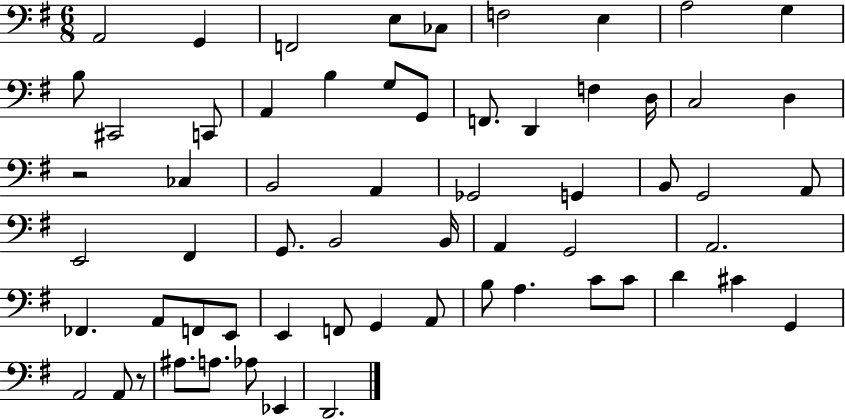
A2/h G2/q F2/h E3/e Cb3/e F3/h E3/q A3/h G3/q B3/e C#2/h C2/e A2/q B3/q G3/e G2/e F2/e. D2/q F3/q D3/s C3/h D3/q R/h Cb3/q B2/h A2/q Gb2/h G2/q B2/e G2/h A2/e E2/h F#2/q G2/e. B2/h B2/s A2/q G2/h A2/h. Fb2/q. A2/e F2/e E2/e E2/q F2/e G2/q A2/e B3/e A3/q. C4/e C4/e D4/q C#4/q G2/q A2/h A2/e R/e A#3/e. A3/e. Ab3/e Eb2/q D2/h.